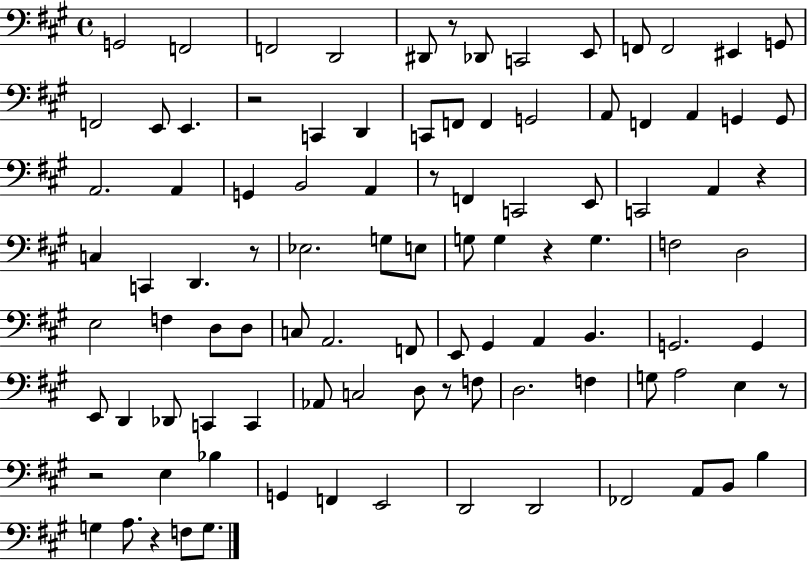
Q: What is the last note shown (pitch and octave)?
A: G3